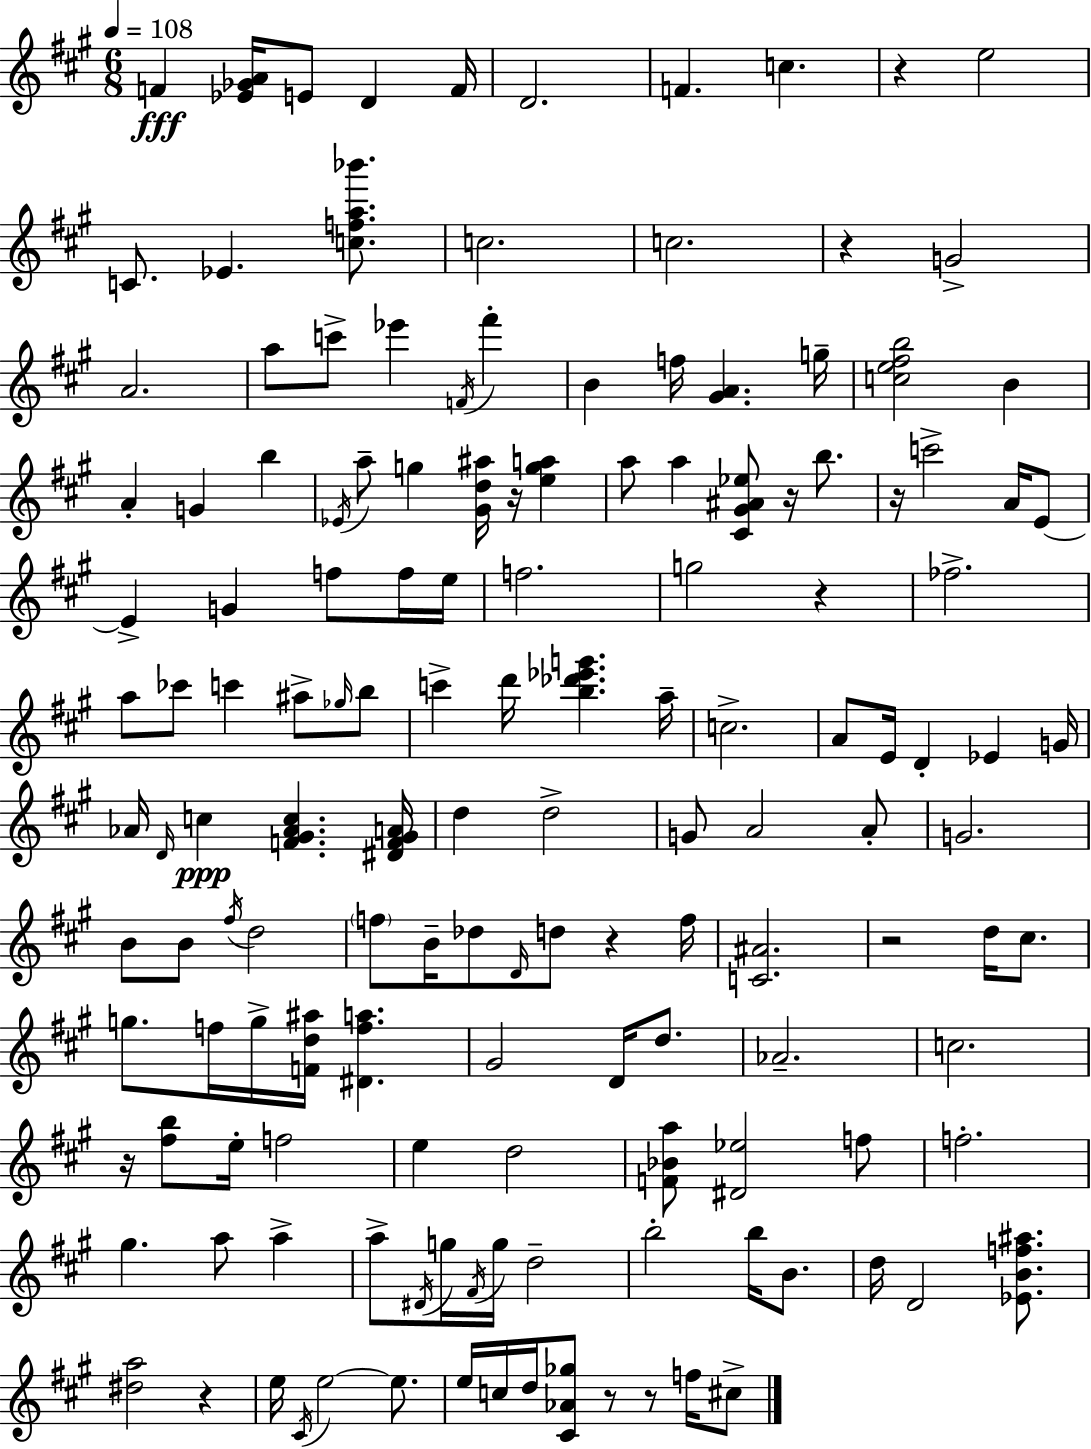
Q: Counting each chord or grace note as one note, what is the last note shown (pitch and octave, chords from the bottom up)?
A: C#5